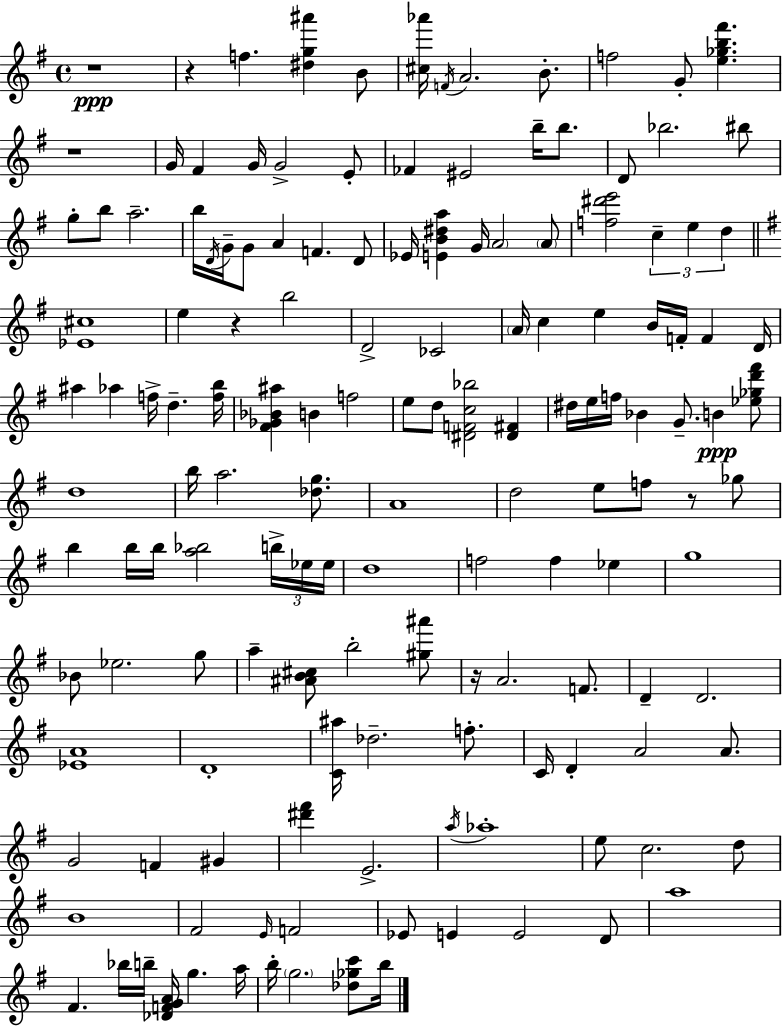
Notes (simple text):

R/w R/q F5/q. [D#5,G5,A#6]/q B4/e [C#5,Ab6]/s {F4/s} A4/h. B4/e. F5/h G4/e [E5,Gb5,B5,F#6]/q. R/w G4/s F#4/q G4/s G4/h E4/e Fb4/q E#4/h B5/s B5/e. D4/e Bb5/h. B#5/e G5/e B5/e A5/h. B5/s {D4/s} G4/s G4/e A4/q F4/q. D4/e Eb4/s [E4,B4,D#5,A5]/q G4/s A4/h A4/e [F5,D#6,E6]/h 3(C5/q E5/q D5/q) [Eb4,C#5]/w E5/q R/q B5/h D4/h Cb4/h A4/s C5/q E5/q B4/s F4/s F4/q D4/s A#5/q Ab5/q F5/s D5/q. [F5,B5]/s [F#4,Gb4,Bb4,A#5]/q B4/q F5/h E5/e D5/e [D#4,F4,C5,Bb5]/h [D#4,F#4]/q D#5/s E5/s F5/s Bb4/q G4/e. B4/q [Eb5,Gb5,D6,F#6]/e D5/w B5/s A5/h. [Db5,G5]/e. A4/w D5/h E5/e F5/e R/e Gb5/e B5/q B5/s B5/s [A5,Bb5]/h 3(B5/s Eb5/s Eb5/s) D5/w F5/h F5/q Eb5/q G5/w Bb4/e Eb5/h. G5/e A5/q [A#4,B4,C#5]/e B5/h [G#5,A#6]/e R/s A4/h. F4/e. D4/q D4/h. [Eb4,A4]/w D4/w [C4,A#5]/s Db5/h. F5/e. C4/s D4/q A4/h A4/e. G4/h F4/q G#4/q [D#6,F#6]/q E4/h. {A5/s} Ab5/w E5/e C5/h. D5/e B4/w F#4/h {E4/s} F4/h Eb4/e E4/q E4/h D4/e A5/w F#4/q. Bb5/s B5/s [Db4,F4,G4,A4]/s G5/q. A5/s B5/s G5/h. [Db5,Gb5,C6]/e B5/s